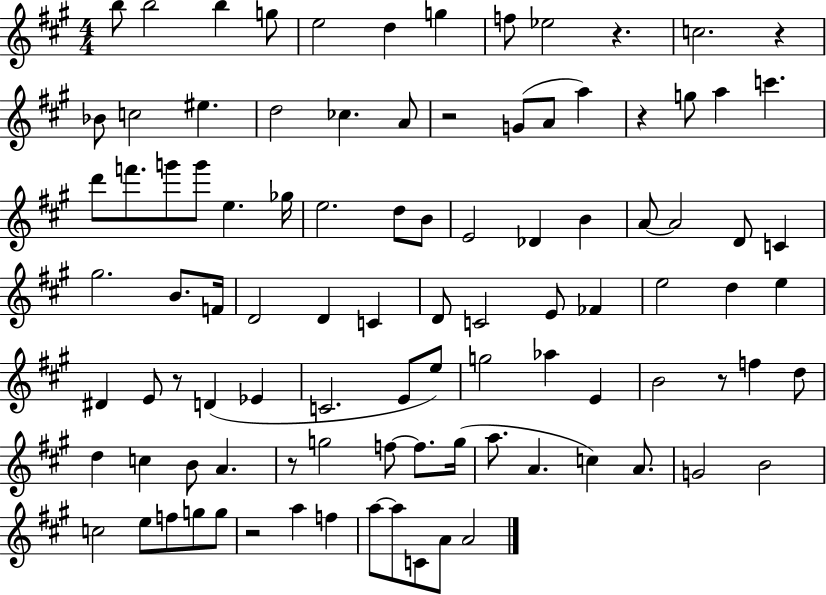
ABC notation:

X:1
T:
M:4/4
L:1/8
K:A
b b4 b2 =g | e4 d2 =g2 | =f _e4 z3 | =c6 z2 |
_B =c4 ^e3 | d4 _c3 A | z4 (=G A a2) | z2 =g a2 =c'3 |
d' =f'3/2 =g' =g' e3 _g/2 | e6 d B | E4 _D2 B2 | A- A4 D =C2 |
g6 B3/2 =F/2 | D4 D2 =C2 | D =C4 E _F2 | e4 d2 e2 |
^D2 E z (=D2 _E2 | =C6 E e) | =g4 _a2 E2 | B4 z =f2 d |
d2 =c2 B A3 | z =g4 =f- =f3/2 (=g/2 | a3/2 A3 =c2) A3/2 | =G4 B4 |
=c4 e =f =g =g | z4 a2 =f2 | a- a =C A A4 |]